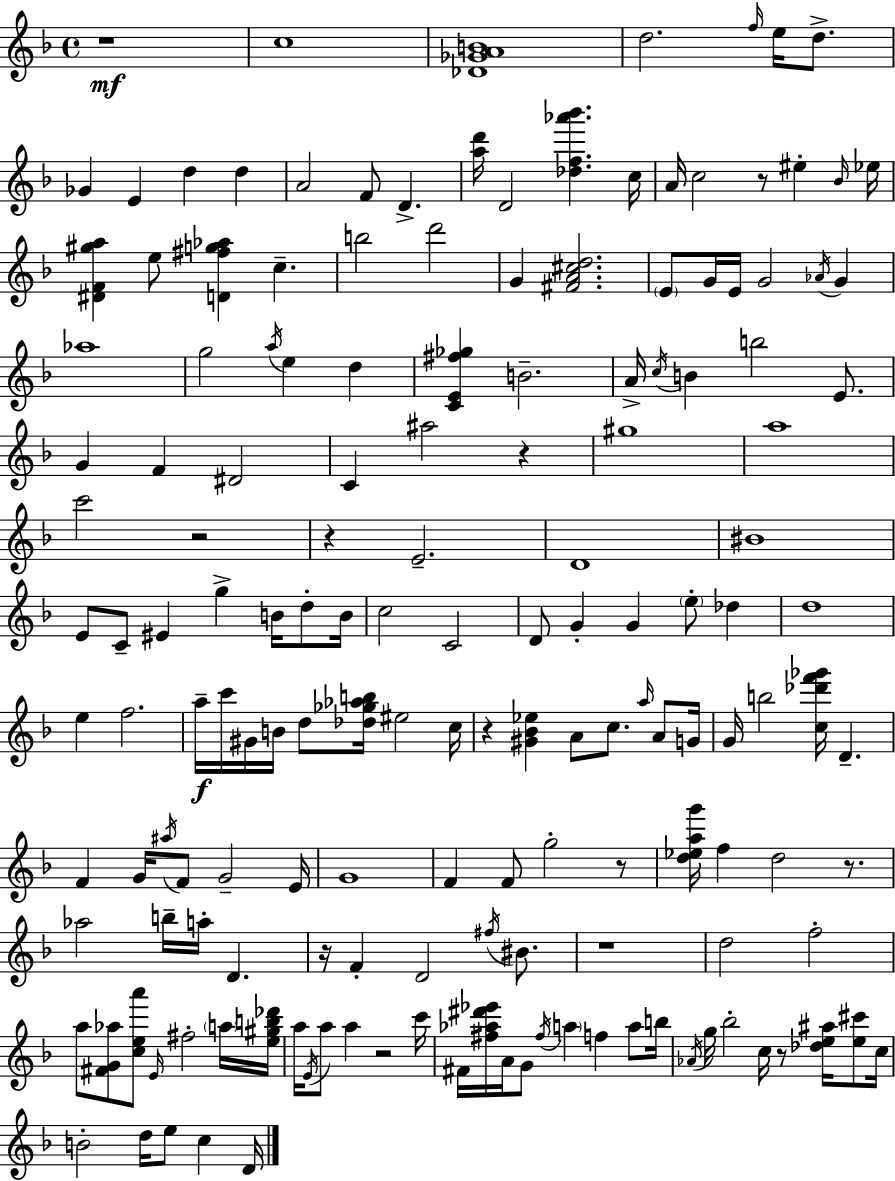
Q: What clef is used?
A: treble